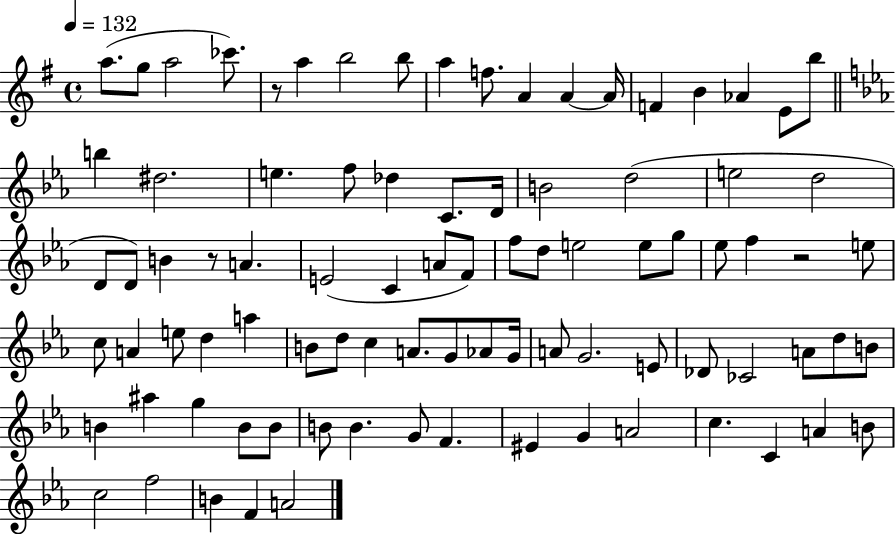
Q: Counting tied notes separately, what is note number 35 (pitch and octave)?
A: A4